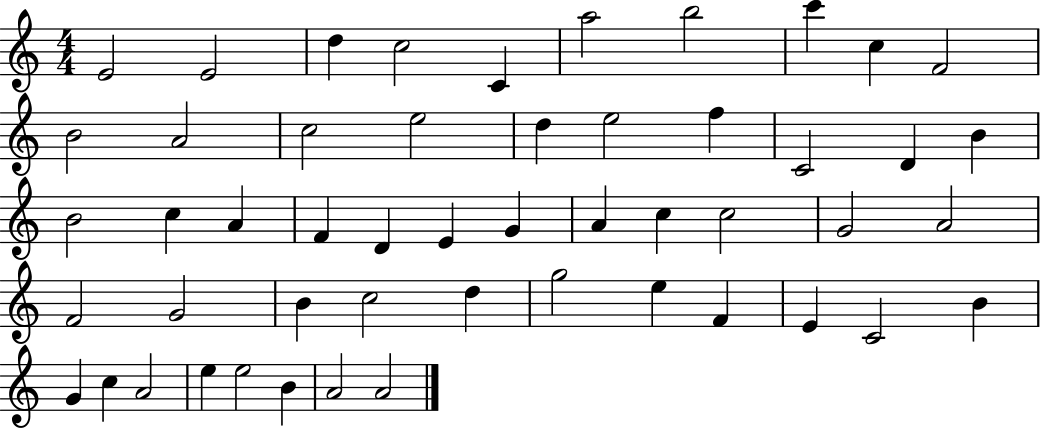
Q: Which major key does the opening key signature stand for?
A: C major